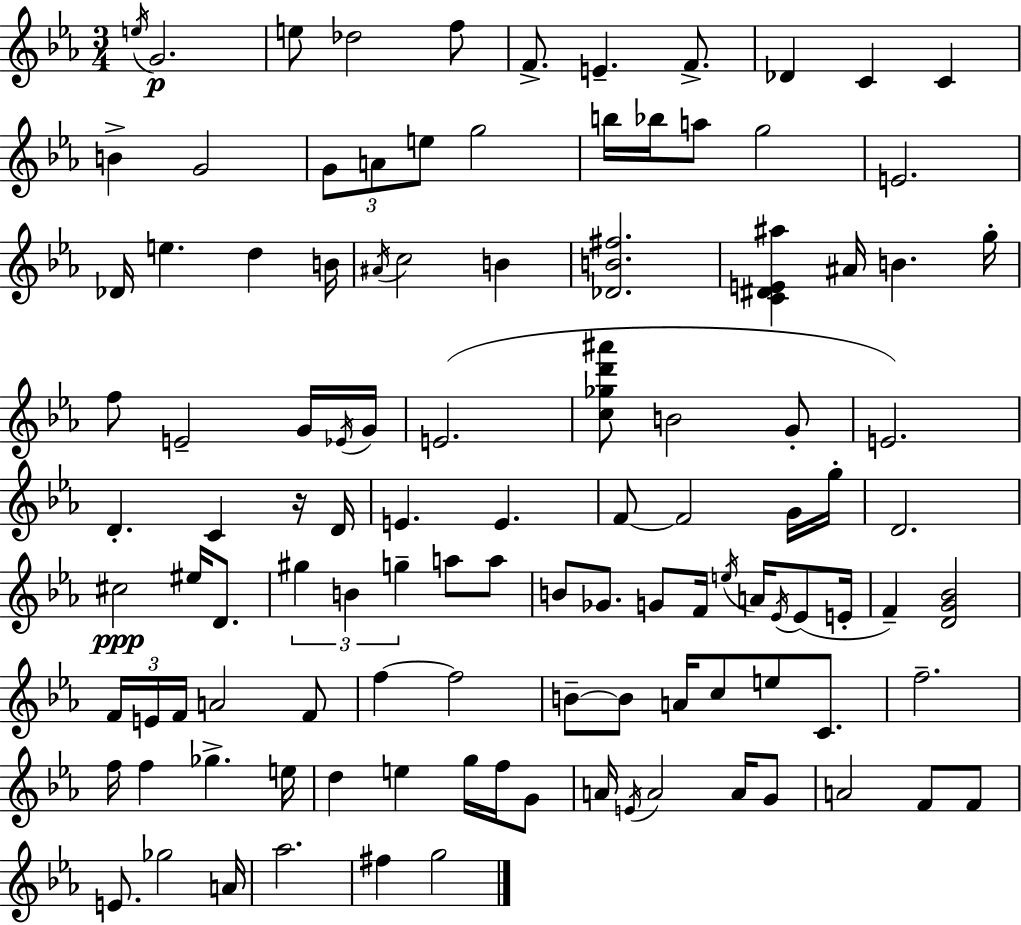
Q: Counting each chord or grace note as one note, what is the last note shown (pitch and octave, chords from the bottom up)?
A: G5